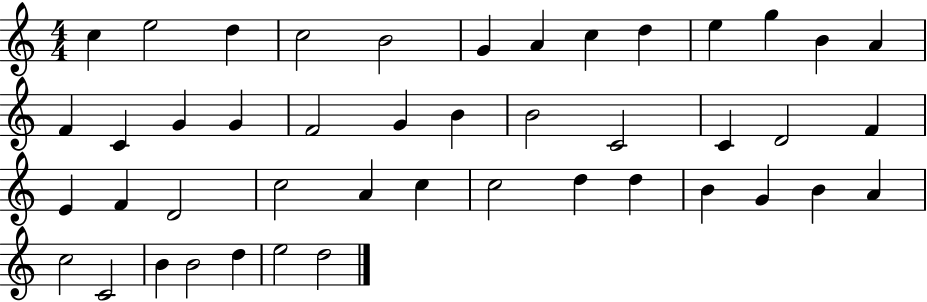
{
  \clef treble
  \numericTimeSignature
  \time 4/4
  \key c \major
  c''4 e''2 d''4 | c''2 b'2 | g'4 a'4 c''4 d''4 | e''4 g''4 b'4 a'4 | \break f'4 c'4 g'4 g'4 | f'2 g'4 b'4 | b'2 c'2 | c'4 d'2 f'4 | \break e'4 f'4 d'2 | c''2 a'4 c''4 | c''2 d''4 d''4 | b'4 g'4 b'4 a'4 | \break c''2 c'2 | b'4 b'2 d''4 | e''2 d''2 | \bar "|."
}